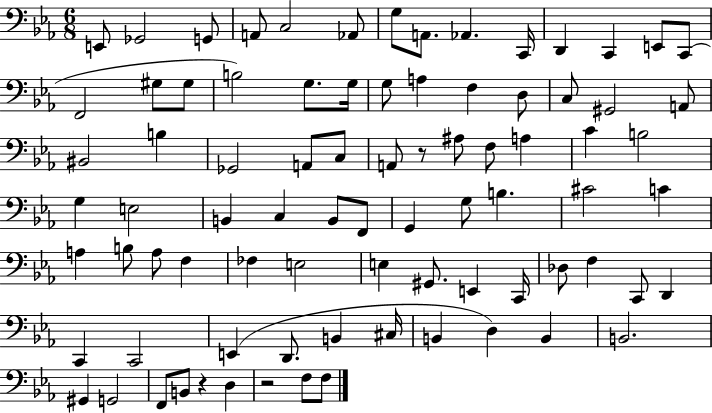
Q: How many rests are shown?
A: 3